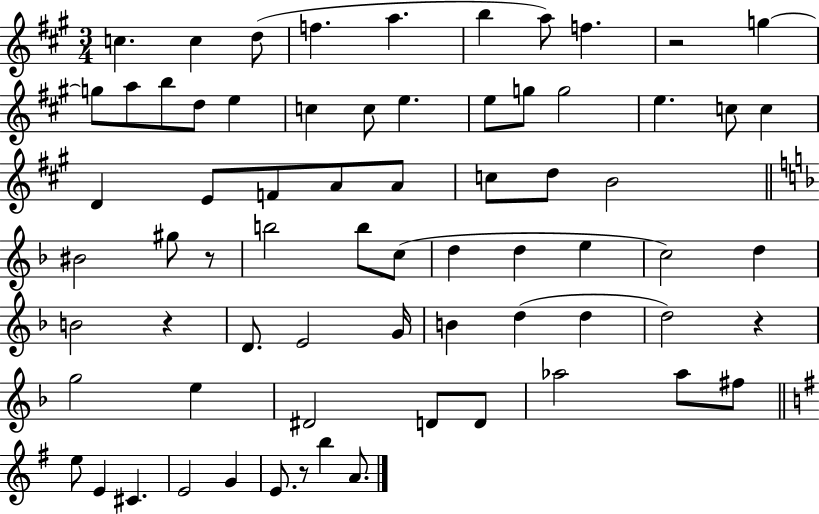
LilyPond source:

{
  \clef treble
  \numericTimeSignature
  \time 3/4
  \key a \major
  c''4. c''4 d''8( | f''4. a''4. | b''4 a''8) f''4. | r2 g''4~ | \break g''8 a''8 b''8 d''8 e''4 | c''4 c''8 e''4. | e''8 g''8 g''2 | e''4. c''8 c''4 | \break d'4 e'8 f'8 a'8 a'8 | c''8 d''8 b'2 | \bar "||" \break \key f \major bis'2 gis''8 r8 | b''2 b''8 c''8( | d''4 d''4 e''4 | c''2) d''4 | \break b'2 r4 | d'8. e'2 g'16 | b'4 d''4( d''4 | d''2) r4 | \break g''2 e''4 | dis'2 d'8 d'8 | aes''2 aes''8 fis''8 | \bar "||" \break \key g \major e''8 e'4 cis'4. | e'2 g'4 | e'8. r8 b''4 a'8. | \bar "|."
}